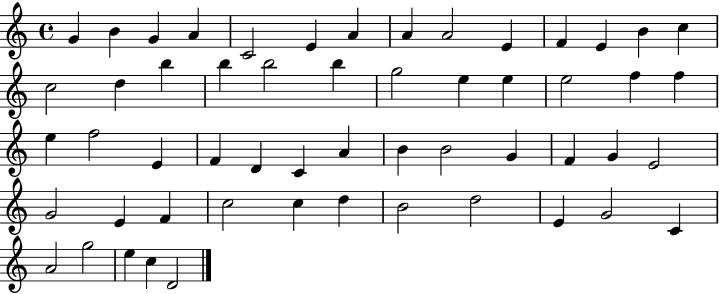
{
  \clef treble
  \time 4/4
  \defaultTimeSignature
  \key c \major
  g'4 b'4 g'4 a'4 | c'2 e'4 a'4 | a'4 a'2 e'4 | f'4 e'4 b'4 c''4 | \break c''2 d''4 b''4 | b''4 b''2 b''4 | g''2 e''4 e''4 | e''2 f''4 f''4 | \break e''4 f''2 e'4 | f'4 d'4 c'4 a'4 | b'4 b'2 g'4 | f'4 g'4 e'2 | \break g'2 e'4 f'4 | c''2 c''4 d''4 | b'2 d''2 | e'4 g'2 c'4 | \break a'2 g''2 | e''4 c''4 d'2 | \bar "|."
}